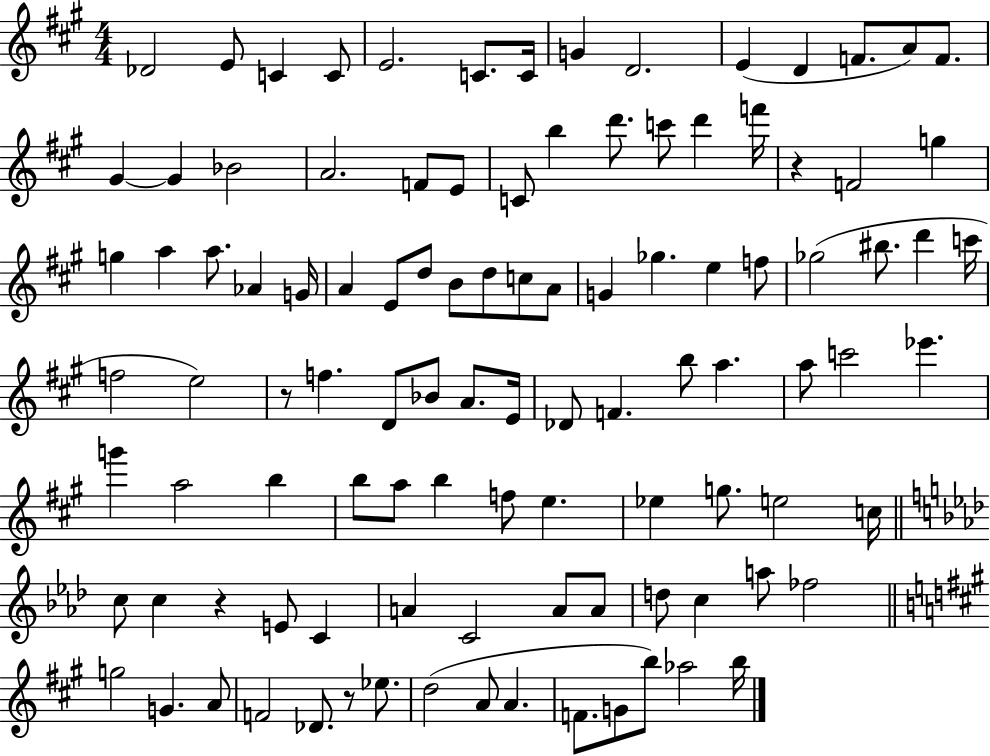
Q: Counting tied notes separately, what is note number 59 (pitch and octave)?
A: A5